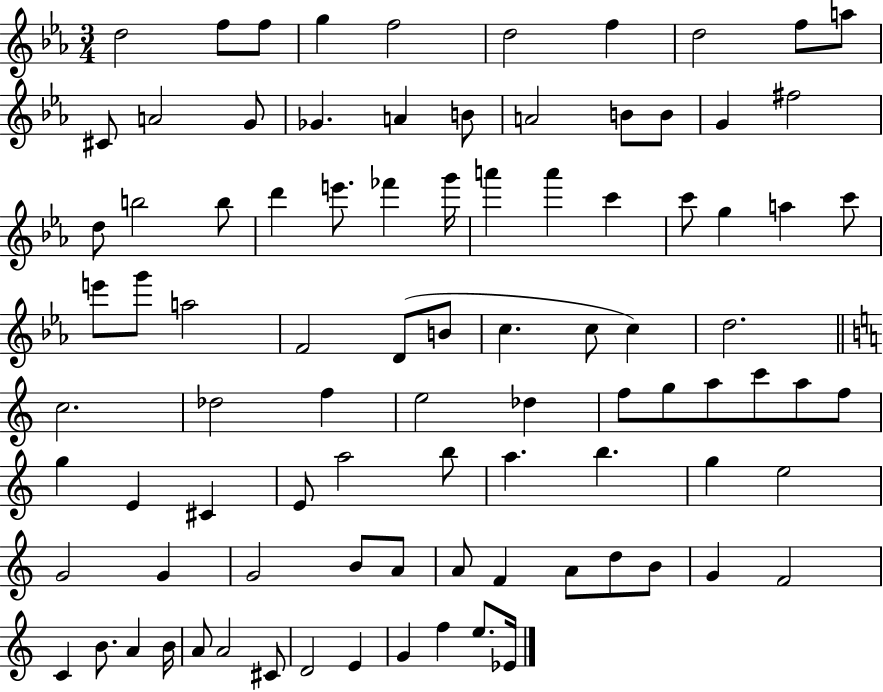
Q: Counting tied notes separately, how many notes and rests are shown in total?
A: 91